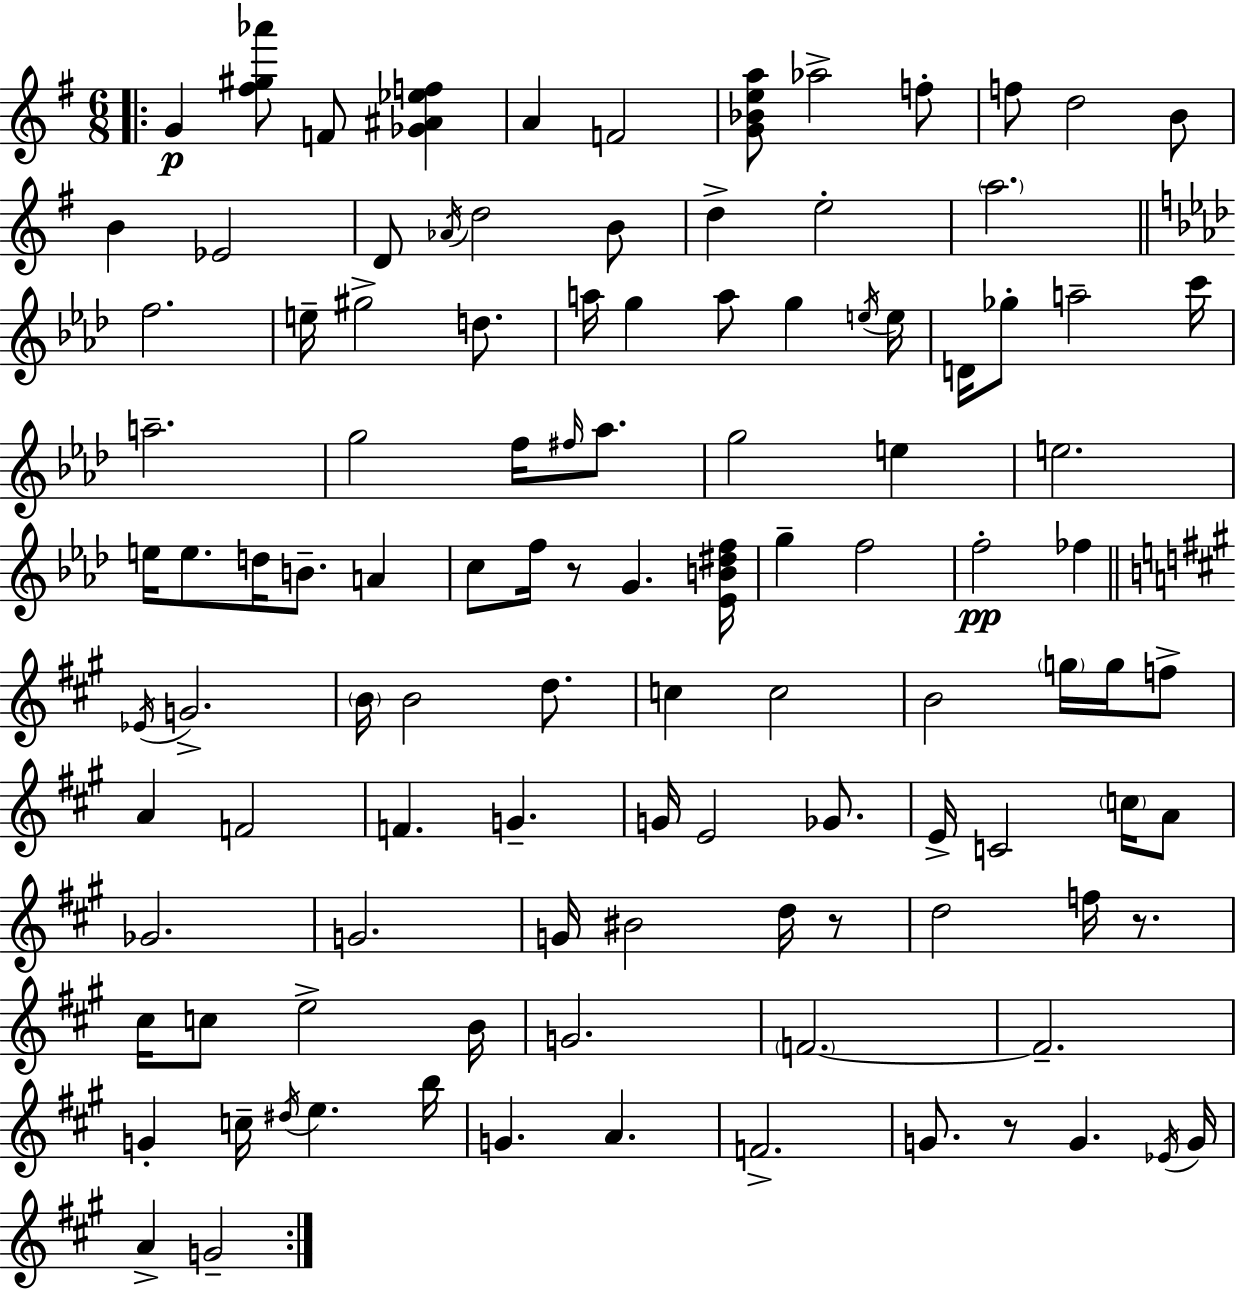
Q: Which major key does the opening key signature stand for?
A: G major